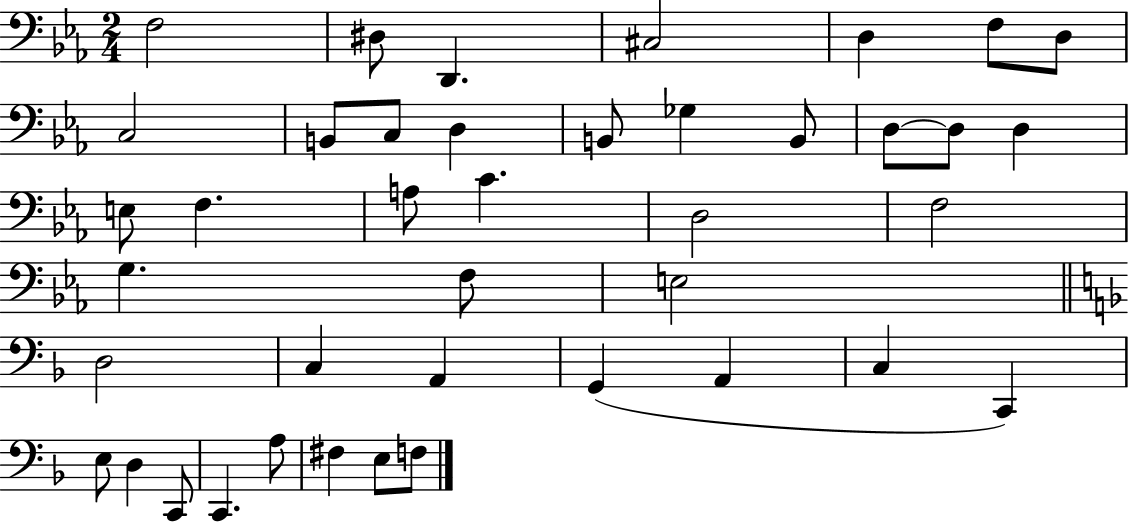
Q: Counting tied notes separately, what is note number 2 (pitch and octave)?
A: D#3